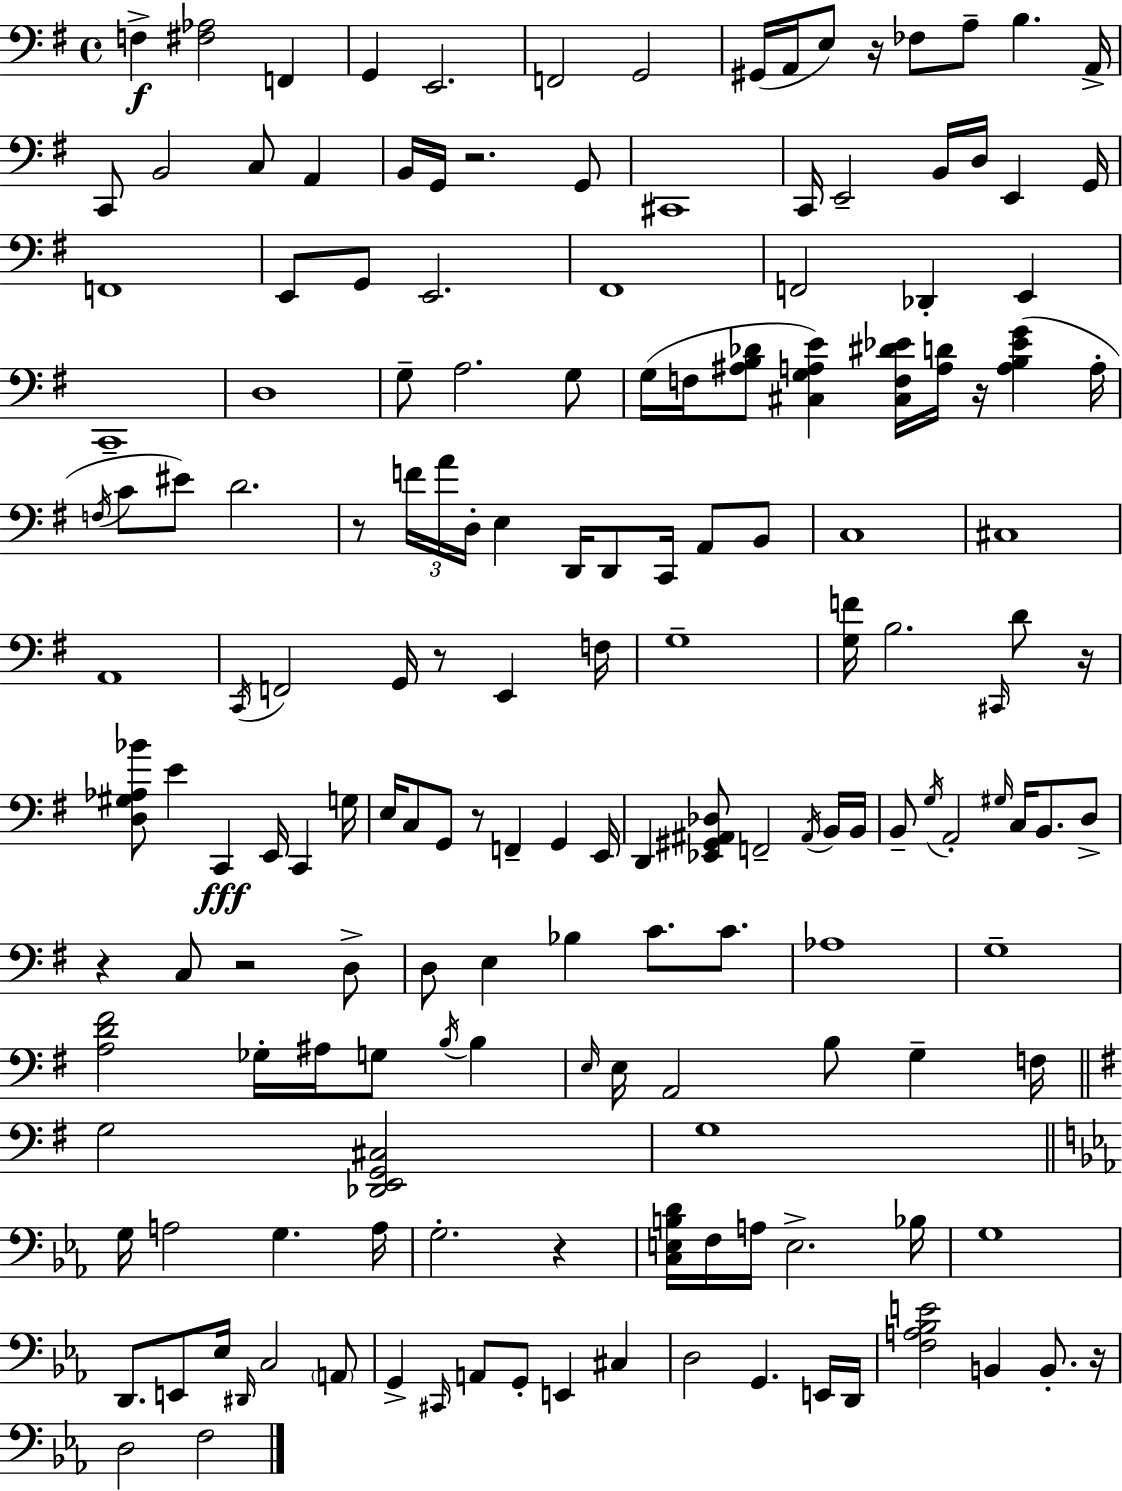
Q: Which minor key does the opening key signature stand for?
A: E minor